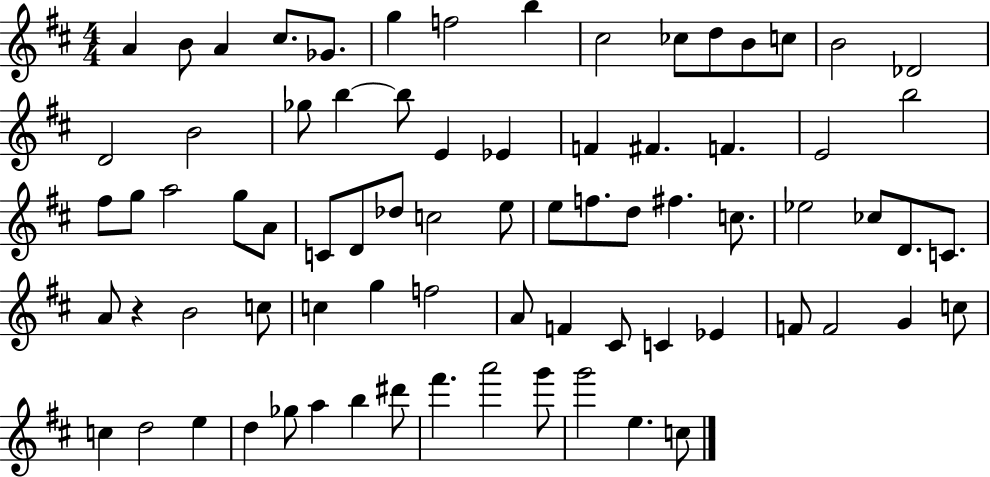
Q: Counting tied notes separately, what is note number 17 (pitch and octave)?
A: B4